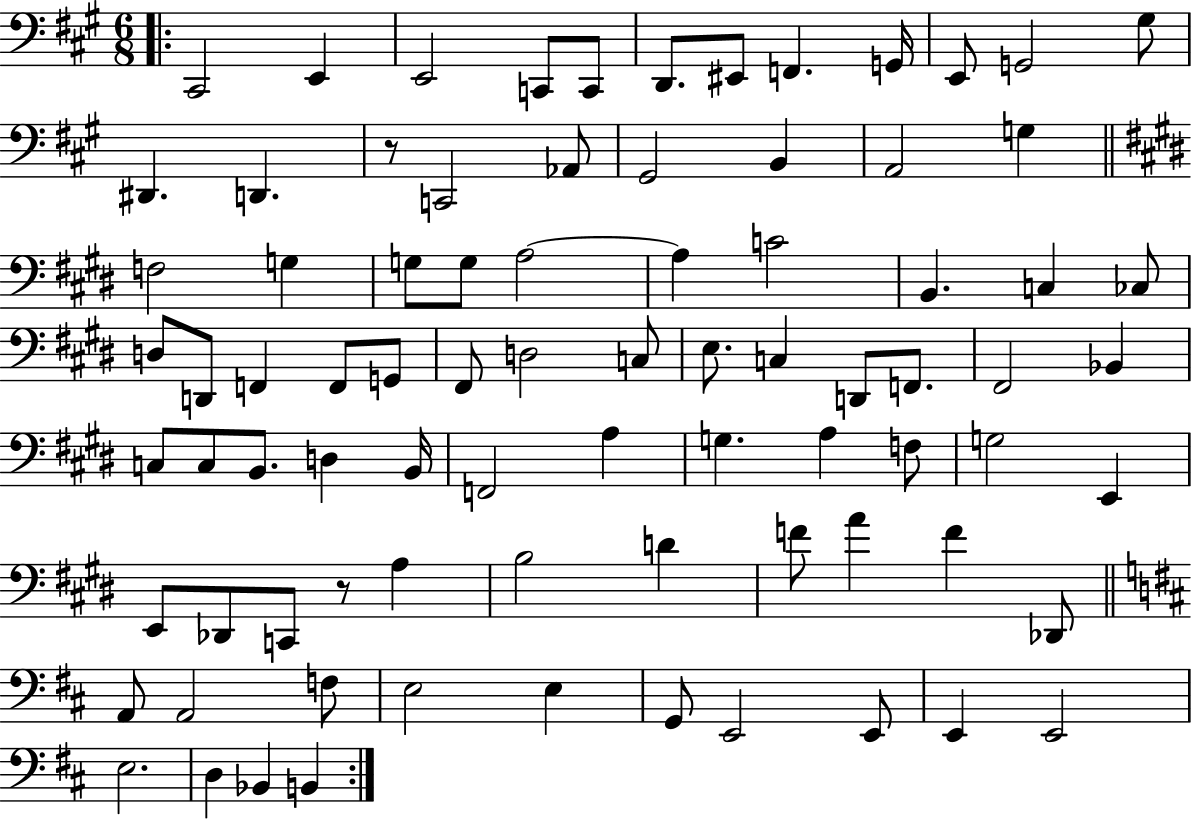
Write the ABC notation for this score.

X:1
T:
M:6/8
L:1/8
K:A clef=bass
|: C,,4 E,,2 | E,,4 =C,, =C,, | D,,3/2 ^E,, =F,,3 =G,,/2 | E,, =G,,4 ^G, |
^D,,3 =D,,3 | z =C,,4 _A,, | G,,4 B,,2 | A,,4 =G,2 ||
K:E clef=bass
=F,4 =G,2 | =G, =G, A,4- | A,2 =C4 | B,,3 =C,2 _C, |
=D, =D,, =F,,2 =F,, =G,, | F,, =D,4 =C, | E,3/2 =C,2 =D,, =F,,3/2 | F,,4 _B,,2 |
=C, =C, B,,3/2 =D,2 B,,/2 | =F,,4 A,2 | =G,3 A,2 =F, | =G,4 E,,2 |
E,, _D,, =C,, z A,2 | B,4 =D2 | =F A2 =F2 _D,, ||
K:Bm clef=bass
A,, A,,4 =F, | E,4 E,2 | G,, E,,4 E,, | E,,2 E,,4 |
E,6 | D,2 _B,,2 =B,,2 :|